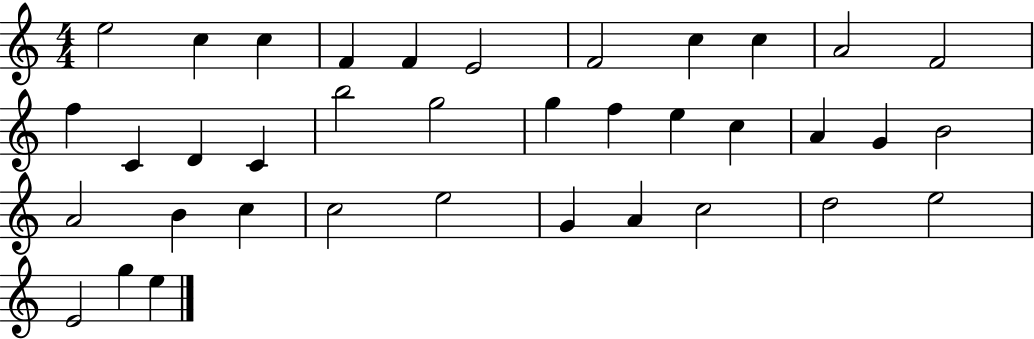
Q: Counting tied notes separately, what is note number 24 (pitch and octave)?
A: B4